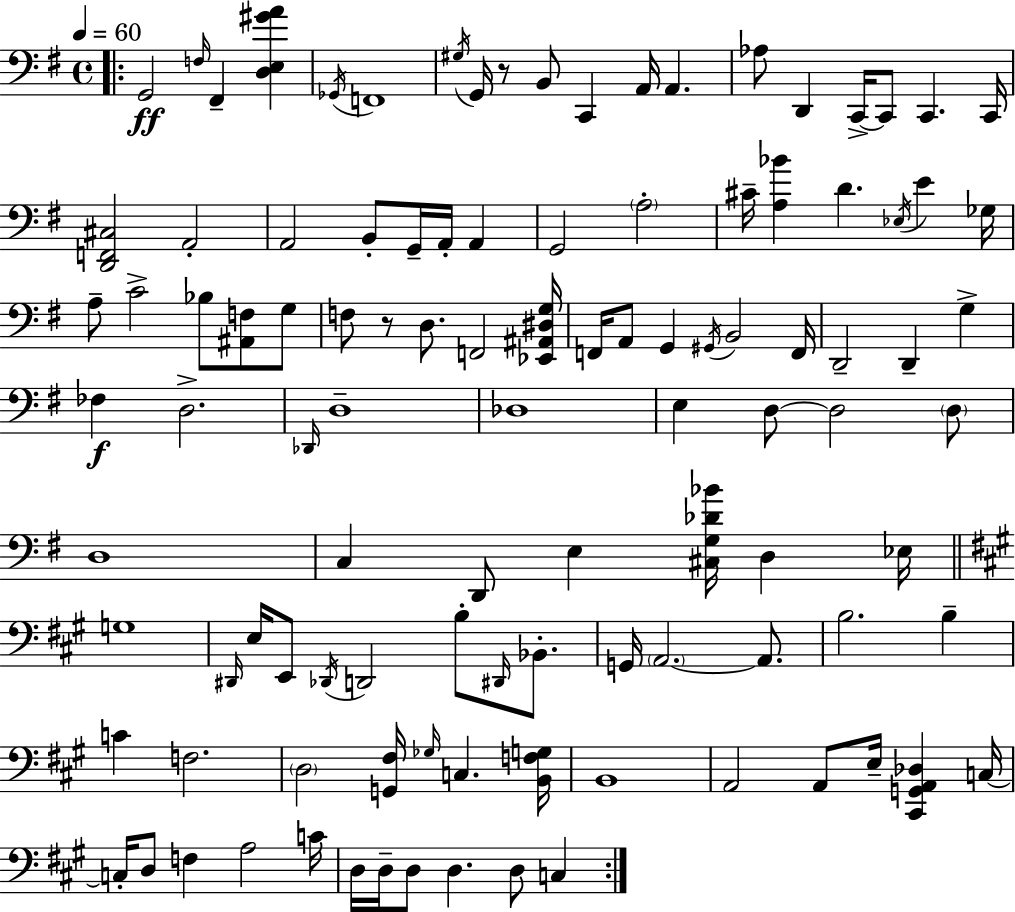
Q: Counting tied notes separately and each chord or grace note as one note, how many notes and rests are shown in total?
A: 107